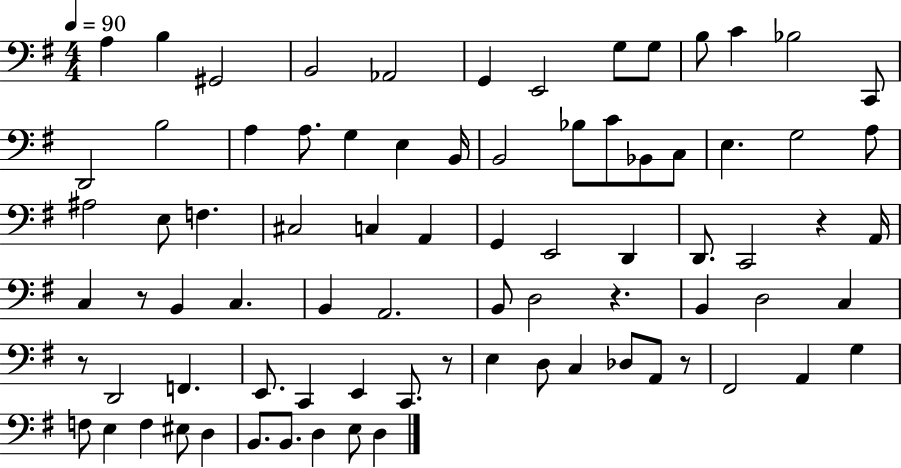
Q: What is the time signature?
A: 4/4